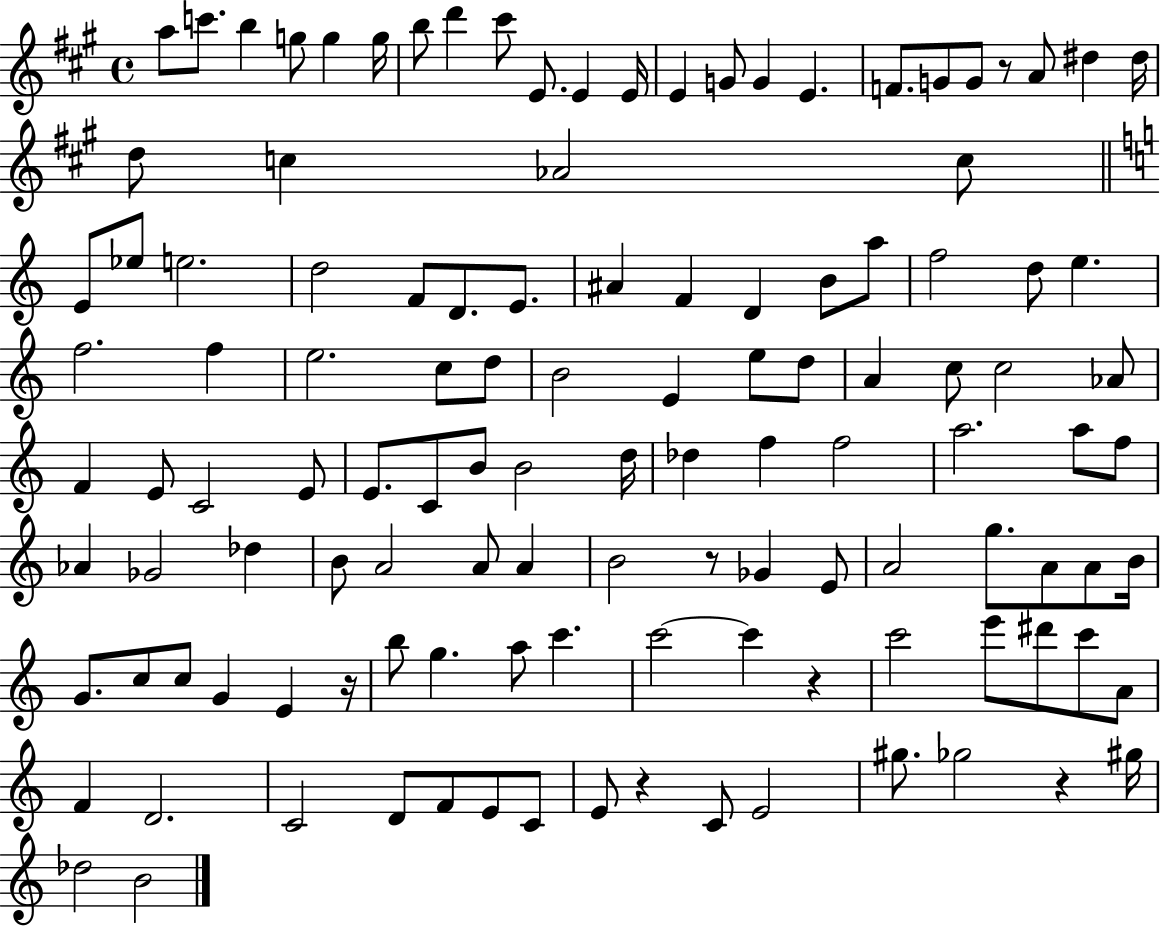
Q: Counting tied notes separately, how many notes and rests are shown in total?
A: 121